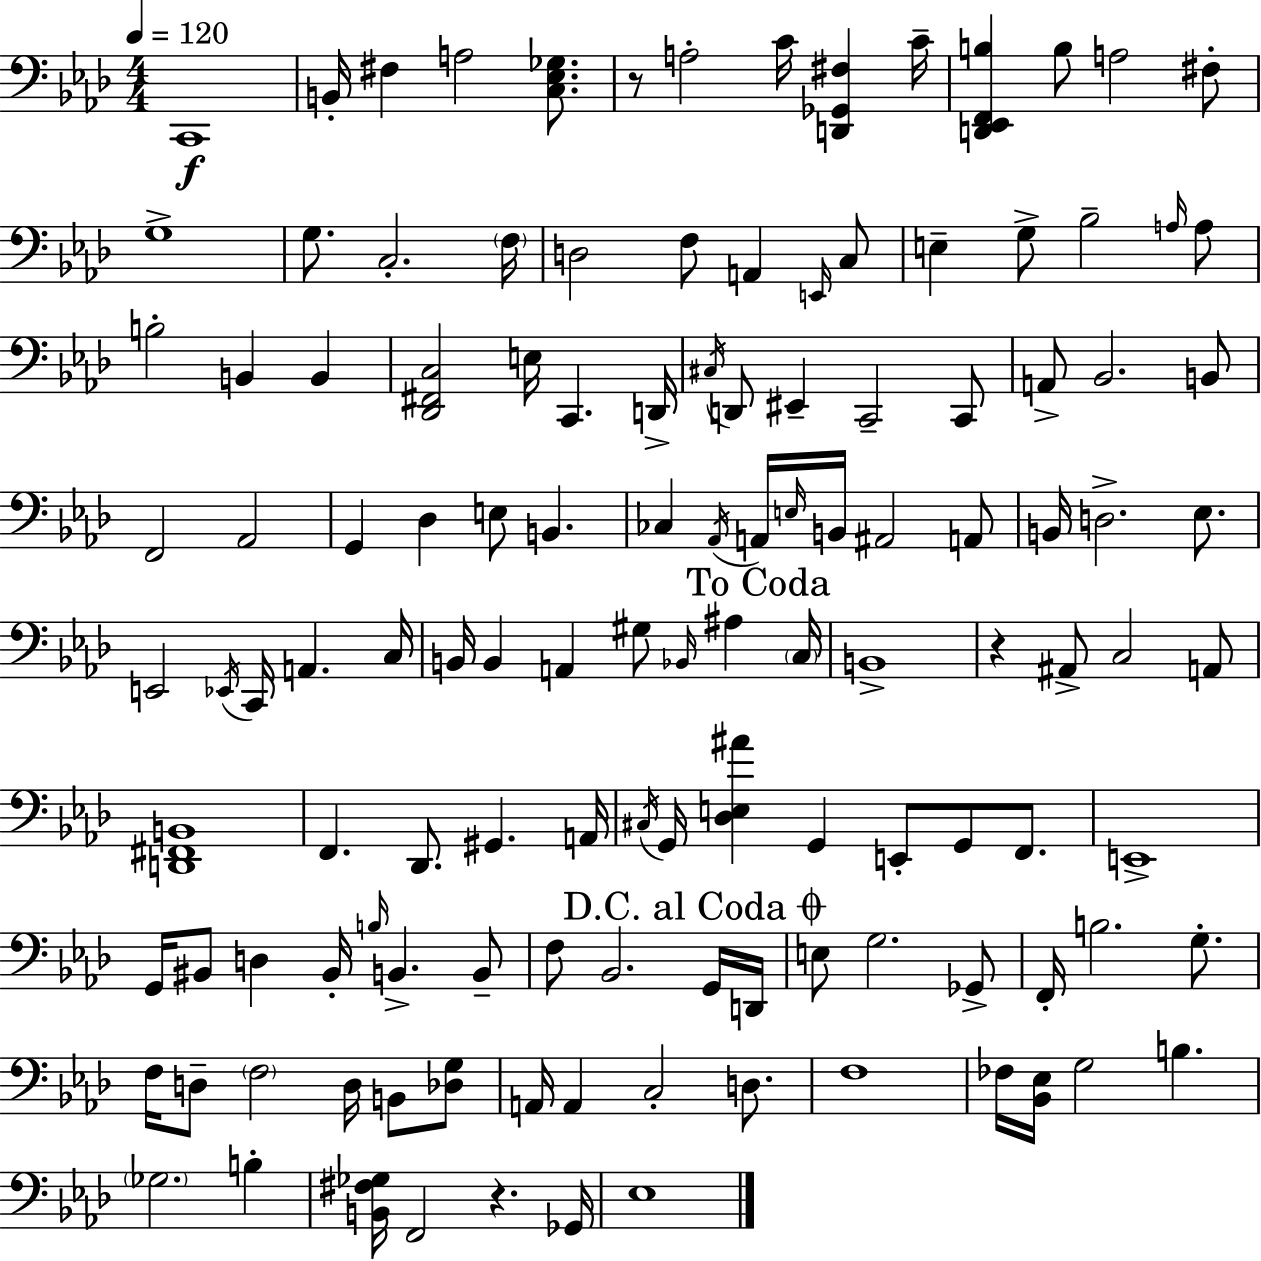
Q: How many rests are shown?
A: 3